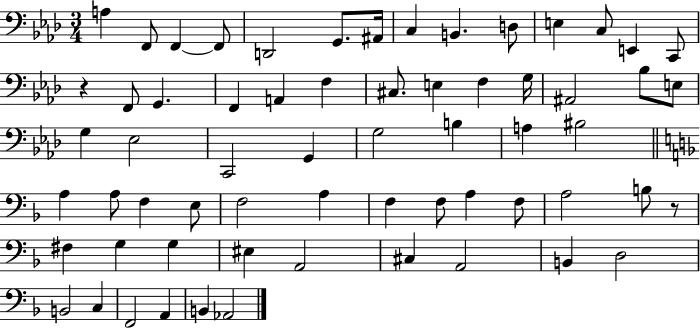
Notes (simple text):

A3/q F2/e F2/q F2/e D2/h G2/e. A#2/s C3/q B2/q. D3/e E3/q C3/e E2/q C2/e R/q F2/e G2/q. F2/q A2/q F3/q C#3/e. E3/q F3/q G3/s A#2/h Bb3/e E3/e G3/q Eb3/h C2/h G2/q G3/h B3/q A3/q B#3/h A3/q A3/e F3/q E3/e F3/h A3/q F3/q F3/e A3/q F3/e A3/h B3/e R/e F#3/q G3/q G3/q E#3/q A2/h C#3/q A2/h B2/q D3/h B2/h C3/q F2/h A2/q B2/q Ab2/h